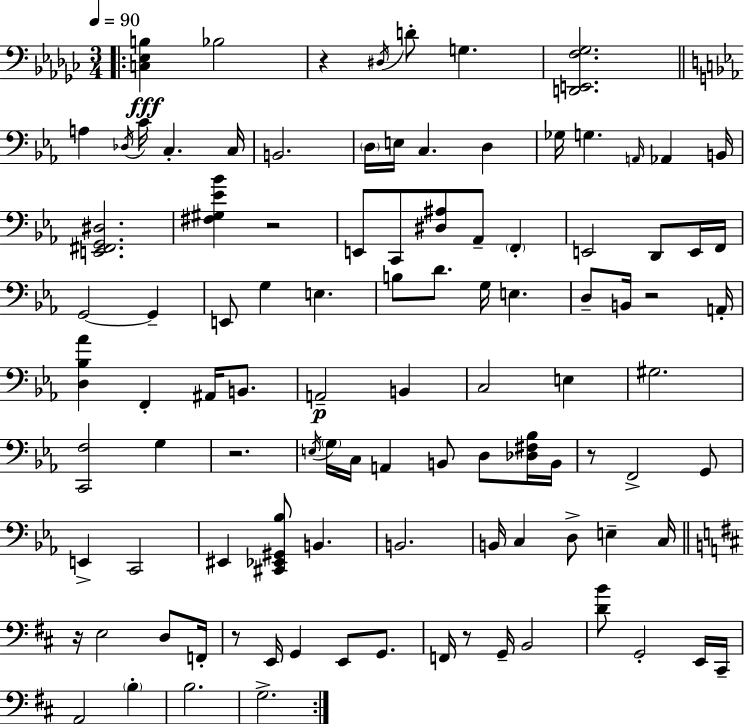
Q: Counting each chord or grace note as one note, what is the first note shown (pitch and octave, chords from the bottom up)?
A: [C3,Eb3,B3]